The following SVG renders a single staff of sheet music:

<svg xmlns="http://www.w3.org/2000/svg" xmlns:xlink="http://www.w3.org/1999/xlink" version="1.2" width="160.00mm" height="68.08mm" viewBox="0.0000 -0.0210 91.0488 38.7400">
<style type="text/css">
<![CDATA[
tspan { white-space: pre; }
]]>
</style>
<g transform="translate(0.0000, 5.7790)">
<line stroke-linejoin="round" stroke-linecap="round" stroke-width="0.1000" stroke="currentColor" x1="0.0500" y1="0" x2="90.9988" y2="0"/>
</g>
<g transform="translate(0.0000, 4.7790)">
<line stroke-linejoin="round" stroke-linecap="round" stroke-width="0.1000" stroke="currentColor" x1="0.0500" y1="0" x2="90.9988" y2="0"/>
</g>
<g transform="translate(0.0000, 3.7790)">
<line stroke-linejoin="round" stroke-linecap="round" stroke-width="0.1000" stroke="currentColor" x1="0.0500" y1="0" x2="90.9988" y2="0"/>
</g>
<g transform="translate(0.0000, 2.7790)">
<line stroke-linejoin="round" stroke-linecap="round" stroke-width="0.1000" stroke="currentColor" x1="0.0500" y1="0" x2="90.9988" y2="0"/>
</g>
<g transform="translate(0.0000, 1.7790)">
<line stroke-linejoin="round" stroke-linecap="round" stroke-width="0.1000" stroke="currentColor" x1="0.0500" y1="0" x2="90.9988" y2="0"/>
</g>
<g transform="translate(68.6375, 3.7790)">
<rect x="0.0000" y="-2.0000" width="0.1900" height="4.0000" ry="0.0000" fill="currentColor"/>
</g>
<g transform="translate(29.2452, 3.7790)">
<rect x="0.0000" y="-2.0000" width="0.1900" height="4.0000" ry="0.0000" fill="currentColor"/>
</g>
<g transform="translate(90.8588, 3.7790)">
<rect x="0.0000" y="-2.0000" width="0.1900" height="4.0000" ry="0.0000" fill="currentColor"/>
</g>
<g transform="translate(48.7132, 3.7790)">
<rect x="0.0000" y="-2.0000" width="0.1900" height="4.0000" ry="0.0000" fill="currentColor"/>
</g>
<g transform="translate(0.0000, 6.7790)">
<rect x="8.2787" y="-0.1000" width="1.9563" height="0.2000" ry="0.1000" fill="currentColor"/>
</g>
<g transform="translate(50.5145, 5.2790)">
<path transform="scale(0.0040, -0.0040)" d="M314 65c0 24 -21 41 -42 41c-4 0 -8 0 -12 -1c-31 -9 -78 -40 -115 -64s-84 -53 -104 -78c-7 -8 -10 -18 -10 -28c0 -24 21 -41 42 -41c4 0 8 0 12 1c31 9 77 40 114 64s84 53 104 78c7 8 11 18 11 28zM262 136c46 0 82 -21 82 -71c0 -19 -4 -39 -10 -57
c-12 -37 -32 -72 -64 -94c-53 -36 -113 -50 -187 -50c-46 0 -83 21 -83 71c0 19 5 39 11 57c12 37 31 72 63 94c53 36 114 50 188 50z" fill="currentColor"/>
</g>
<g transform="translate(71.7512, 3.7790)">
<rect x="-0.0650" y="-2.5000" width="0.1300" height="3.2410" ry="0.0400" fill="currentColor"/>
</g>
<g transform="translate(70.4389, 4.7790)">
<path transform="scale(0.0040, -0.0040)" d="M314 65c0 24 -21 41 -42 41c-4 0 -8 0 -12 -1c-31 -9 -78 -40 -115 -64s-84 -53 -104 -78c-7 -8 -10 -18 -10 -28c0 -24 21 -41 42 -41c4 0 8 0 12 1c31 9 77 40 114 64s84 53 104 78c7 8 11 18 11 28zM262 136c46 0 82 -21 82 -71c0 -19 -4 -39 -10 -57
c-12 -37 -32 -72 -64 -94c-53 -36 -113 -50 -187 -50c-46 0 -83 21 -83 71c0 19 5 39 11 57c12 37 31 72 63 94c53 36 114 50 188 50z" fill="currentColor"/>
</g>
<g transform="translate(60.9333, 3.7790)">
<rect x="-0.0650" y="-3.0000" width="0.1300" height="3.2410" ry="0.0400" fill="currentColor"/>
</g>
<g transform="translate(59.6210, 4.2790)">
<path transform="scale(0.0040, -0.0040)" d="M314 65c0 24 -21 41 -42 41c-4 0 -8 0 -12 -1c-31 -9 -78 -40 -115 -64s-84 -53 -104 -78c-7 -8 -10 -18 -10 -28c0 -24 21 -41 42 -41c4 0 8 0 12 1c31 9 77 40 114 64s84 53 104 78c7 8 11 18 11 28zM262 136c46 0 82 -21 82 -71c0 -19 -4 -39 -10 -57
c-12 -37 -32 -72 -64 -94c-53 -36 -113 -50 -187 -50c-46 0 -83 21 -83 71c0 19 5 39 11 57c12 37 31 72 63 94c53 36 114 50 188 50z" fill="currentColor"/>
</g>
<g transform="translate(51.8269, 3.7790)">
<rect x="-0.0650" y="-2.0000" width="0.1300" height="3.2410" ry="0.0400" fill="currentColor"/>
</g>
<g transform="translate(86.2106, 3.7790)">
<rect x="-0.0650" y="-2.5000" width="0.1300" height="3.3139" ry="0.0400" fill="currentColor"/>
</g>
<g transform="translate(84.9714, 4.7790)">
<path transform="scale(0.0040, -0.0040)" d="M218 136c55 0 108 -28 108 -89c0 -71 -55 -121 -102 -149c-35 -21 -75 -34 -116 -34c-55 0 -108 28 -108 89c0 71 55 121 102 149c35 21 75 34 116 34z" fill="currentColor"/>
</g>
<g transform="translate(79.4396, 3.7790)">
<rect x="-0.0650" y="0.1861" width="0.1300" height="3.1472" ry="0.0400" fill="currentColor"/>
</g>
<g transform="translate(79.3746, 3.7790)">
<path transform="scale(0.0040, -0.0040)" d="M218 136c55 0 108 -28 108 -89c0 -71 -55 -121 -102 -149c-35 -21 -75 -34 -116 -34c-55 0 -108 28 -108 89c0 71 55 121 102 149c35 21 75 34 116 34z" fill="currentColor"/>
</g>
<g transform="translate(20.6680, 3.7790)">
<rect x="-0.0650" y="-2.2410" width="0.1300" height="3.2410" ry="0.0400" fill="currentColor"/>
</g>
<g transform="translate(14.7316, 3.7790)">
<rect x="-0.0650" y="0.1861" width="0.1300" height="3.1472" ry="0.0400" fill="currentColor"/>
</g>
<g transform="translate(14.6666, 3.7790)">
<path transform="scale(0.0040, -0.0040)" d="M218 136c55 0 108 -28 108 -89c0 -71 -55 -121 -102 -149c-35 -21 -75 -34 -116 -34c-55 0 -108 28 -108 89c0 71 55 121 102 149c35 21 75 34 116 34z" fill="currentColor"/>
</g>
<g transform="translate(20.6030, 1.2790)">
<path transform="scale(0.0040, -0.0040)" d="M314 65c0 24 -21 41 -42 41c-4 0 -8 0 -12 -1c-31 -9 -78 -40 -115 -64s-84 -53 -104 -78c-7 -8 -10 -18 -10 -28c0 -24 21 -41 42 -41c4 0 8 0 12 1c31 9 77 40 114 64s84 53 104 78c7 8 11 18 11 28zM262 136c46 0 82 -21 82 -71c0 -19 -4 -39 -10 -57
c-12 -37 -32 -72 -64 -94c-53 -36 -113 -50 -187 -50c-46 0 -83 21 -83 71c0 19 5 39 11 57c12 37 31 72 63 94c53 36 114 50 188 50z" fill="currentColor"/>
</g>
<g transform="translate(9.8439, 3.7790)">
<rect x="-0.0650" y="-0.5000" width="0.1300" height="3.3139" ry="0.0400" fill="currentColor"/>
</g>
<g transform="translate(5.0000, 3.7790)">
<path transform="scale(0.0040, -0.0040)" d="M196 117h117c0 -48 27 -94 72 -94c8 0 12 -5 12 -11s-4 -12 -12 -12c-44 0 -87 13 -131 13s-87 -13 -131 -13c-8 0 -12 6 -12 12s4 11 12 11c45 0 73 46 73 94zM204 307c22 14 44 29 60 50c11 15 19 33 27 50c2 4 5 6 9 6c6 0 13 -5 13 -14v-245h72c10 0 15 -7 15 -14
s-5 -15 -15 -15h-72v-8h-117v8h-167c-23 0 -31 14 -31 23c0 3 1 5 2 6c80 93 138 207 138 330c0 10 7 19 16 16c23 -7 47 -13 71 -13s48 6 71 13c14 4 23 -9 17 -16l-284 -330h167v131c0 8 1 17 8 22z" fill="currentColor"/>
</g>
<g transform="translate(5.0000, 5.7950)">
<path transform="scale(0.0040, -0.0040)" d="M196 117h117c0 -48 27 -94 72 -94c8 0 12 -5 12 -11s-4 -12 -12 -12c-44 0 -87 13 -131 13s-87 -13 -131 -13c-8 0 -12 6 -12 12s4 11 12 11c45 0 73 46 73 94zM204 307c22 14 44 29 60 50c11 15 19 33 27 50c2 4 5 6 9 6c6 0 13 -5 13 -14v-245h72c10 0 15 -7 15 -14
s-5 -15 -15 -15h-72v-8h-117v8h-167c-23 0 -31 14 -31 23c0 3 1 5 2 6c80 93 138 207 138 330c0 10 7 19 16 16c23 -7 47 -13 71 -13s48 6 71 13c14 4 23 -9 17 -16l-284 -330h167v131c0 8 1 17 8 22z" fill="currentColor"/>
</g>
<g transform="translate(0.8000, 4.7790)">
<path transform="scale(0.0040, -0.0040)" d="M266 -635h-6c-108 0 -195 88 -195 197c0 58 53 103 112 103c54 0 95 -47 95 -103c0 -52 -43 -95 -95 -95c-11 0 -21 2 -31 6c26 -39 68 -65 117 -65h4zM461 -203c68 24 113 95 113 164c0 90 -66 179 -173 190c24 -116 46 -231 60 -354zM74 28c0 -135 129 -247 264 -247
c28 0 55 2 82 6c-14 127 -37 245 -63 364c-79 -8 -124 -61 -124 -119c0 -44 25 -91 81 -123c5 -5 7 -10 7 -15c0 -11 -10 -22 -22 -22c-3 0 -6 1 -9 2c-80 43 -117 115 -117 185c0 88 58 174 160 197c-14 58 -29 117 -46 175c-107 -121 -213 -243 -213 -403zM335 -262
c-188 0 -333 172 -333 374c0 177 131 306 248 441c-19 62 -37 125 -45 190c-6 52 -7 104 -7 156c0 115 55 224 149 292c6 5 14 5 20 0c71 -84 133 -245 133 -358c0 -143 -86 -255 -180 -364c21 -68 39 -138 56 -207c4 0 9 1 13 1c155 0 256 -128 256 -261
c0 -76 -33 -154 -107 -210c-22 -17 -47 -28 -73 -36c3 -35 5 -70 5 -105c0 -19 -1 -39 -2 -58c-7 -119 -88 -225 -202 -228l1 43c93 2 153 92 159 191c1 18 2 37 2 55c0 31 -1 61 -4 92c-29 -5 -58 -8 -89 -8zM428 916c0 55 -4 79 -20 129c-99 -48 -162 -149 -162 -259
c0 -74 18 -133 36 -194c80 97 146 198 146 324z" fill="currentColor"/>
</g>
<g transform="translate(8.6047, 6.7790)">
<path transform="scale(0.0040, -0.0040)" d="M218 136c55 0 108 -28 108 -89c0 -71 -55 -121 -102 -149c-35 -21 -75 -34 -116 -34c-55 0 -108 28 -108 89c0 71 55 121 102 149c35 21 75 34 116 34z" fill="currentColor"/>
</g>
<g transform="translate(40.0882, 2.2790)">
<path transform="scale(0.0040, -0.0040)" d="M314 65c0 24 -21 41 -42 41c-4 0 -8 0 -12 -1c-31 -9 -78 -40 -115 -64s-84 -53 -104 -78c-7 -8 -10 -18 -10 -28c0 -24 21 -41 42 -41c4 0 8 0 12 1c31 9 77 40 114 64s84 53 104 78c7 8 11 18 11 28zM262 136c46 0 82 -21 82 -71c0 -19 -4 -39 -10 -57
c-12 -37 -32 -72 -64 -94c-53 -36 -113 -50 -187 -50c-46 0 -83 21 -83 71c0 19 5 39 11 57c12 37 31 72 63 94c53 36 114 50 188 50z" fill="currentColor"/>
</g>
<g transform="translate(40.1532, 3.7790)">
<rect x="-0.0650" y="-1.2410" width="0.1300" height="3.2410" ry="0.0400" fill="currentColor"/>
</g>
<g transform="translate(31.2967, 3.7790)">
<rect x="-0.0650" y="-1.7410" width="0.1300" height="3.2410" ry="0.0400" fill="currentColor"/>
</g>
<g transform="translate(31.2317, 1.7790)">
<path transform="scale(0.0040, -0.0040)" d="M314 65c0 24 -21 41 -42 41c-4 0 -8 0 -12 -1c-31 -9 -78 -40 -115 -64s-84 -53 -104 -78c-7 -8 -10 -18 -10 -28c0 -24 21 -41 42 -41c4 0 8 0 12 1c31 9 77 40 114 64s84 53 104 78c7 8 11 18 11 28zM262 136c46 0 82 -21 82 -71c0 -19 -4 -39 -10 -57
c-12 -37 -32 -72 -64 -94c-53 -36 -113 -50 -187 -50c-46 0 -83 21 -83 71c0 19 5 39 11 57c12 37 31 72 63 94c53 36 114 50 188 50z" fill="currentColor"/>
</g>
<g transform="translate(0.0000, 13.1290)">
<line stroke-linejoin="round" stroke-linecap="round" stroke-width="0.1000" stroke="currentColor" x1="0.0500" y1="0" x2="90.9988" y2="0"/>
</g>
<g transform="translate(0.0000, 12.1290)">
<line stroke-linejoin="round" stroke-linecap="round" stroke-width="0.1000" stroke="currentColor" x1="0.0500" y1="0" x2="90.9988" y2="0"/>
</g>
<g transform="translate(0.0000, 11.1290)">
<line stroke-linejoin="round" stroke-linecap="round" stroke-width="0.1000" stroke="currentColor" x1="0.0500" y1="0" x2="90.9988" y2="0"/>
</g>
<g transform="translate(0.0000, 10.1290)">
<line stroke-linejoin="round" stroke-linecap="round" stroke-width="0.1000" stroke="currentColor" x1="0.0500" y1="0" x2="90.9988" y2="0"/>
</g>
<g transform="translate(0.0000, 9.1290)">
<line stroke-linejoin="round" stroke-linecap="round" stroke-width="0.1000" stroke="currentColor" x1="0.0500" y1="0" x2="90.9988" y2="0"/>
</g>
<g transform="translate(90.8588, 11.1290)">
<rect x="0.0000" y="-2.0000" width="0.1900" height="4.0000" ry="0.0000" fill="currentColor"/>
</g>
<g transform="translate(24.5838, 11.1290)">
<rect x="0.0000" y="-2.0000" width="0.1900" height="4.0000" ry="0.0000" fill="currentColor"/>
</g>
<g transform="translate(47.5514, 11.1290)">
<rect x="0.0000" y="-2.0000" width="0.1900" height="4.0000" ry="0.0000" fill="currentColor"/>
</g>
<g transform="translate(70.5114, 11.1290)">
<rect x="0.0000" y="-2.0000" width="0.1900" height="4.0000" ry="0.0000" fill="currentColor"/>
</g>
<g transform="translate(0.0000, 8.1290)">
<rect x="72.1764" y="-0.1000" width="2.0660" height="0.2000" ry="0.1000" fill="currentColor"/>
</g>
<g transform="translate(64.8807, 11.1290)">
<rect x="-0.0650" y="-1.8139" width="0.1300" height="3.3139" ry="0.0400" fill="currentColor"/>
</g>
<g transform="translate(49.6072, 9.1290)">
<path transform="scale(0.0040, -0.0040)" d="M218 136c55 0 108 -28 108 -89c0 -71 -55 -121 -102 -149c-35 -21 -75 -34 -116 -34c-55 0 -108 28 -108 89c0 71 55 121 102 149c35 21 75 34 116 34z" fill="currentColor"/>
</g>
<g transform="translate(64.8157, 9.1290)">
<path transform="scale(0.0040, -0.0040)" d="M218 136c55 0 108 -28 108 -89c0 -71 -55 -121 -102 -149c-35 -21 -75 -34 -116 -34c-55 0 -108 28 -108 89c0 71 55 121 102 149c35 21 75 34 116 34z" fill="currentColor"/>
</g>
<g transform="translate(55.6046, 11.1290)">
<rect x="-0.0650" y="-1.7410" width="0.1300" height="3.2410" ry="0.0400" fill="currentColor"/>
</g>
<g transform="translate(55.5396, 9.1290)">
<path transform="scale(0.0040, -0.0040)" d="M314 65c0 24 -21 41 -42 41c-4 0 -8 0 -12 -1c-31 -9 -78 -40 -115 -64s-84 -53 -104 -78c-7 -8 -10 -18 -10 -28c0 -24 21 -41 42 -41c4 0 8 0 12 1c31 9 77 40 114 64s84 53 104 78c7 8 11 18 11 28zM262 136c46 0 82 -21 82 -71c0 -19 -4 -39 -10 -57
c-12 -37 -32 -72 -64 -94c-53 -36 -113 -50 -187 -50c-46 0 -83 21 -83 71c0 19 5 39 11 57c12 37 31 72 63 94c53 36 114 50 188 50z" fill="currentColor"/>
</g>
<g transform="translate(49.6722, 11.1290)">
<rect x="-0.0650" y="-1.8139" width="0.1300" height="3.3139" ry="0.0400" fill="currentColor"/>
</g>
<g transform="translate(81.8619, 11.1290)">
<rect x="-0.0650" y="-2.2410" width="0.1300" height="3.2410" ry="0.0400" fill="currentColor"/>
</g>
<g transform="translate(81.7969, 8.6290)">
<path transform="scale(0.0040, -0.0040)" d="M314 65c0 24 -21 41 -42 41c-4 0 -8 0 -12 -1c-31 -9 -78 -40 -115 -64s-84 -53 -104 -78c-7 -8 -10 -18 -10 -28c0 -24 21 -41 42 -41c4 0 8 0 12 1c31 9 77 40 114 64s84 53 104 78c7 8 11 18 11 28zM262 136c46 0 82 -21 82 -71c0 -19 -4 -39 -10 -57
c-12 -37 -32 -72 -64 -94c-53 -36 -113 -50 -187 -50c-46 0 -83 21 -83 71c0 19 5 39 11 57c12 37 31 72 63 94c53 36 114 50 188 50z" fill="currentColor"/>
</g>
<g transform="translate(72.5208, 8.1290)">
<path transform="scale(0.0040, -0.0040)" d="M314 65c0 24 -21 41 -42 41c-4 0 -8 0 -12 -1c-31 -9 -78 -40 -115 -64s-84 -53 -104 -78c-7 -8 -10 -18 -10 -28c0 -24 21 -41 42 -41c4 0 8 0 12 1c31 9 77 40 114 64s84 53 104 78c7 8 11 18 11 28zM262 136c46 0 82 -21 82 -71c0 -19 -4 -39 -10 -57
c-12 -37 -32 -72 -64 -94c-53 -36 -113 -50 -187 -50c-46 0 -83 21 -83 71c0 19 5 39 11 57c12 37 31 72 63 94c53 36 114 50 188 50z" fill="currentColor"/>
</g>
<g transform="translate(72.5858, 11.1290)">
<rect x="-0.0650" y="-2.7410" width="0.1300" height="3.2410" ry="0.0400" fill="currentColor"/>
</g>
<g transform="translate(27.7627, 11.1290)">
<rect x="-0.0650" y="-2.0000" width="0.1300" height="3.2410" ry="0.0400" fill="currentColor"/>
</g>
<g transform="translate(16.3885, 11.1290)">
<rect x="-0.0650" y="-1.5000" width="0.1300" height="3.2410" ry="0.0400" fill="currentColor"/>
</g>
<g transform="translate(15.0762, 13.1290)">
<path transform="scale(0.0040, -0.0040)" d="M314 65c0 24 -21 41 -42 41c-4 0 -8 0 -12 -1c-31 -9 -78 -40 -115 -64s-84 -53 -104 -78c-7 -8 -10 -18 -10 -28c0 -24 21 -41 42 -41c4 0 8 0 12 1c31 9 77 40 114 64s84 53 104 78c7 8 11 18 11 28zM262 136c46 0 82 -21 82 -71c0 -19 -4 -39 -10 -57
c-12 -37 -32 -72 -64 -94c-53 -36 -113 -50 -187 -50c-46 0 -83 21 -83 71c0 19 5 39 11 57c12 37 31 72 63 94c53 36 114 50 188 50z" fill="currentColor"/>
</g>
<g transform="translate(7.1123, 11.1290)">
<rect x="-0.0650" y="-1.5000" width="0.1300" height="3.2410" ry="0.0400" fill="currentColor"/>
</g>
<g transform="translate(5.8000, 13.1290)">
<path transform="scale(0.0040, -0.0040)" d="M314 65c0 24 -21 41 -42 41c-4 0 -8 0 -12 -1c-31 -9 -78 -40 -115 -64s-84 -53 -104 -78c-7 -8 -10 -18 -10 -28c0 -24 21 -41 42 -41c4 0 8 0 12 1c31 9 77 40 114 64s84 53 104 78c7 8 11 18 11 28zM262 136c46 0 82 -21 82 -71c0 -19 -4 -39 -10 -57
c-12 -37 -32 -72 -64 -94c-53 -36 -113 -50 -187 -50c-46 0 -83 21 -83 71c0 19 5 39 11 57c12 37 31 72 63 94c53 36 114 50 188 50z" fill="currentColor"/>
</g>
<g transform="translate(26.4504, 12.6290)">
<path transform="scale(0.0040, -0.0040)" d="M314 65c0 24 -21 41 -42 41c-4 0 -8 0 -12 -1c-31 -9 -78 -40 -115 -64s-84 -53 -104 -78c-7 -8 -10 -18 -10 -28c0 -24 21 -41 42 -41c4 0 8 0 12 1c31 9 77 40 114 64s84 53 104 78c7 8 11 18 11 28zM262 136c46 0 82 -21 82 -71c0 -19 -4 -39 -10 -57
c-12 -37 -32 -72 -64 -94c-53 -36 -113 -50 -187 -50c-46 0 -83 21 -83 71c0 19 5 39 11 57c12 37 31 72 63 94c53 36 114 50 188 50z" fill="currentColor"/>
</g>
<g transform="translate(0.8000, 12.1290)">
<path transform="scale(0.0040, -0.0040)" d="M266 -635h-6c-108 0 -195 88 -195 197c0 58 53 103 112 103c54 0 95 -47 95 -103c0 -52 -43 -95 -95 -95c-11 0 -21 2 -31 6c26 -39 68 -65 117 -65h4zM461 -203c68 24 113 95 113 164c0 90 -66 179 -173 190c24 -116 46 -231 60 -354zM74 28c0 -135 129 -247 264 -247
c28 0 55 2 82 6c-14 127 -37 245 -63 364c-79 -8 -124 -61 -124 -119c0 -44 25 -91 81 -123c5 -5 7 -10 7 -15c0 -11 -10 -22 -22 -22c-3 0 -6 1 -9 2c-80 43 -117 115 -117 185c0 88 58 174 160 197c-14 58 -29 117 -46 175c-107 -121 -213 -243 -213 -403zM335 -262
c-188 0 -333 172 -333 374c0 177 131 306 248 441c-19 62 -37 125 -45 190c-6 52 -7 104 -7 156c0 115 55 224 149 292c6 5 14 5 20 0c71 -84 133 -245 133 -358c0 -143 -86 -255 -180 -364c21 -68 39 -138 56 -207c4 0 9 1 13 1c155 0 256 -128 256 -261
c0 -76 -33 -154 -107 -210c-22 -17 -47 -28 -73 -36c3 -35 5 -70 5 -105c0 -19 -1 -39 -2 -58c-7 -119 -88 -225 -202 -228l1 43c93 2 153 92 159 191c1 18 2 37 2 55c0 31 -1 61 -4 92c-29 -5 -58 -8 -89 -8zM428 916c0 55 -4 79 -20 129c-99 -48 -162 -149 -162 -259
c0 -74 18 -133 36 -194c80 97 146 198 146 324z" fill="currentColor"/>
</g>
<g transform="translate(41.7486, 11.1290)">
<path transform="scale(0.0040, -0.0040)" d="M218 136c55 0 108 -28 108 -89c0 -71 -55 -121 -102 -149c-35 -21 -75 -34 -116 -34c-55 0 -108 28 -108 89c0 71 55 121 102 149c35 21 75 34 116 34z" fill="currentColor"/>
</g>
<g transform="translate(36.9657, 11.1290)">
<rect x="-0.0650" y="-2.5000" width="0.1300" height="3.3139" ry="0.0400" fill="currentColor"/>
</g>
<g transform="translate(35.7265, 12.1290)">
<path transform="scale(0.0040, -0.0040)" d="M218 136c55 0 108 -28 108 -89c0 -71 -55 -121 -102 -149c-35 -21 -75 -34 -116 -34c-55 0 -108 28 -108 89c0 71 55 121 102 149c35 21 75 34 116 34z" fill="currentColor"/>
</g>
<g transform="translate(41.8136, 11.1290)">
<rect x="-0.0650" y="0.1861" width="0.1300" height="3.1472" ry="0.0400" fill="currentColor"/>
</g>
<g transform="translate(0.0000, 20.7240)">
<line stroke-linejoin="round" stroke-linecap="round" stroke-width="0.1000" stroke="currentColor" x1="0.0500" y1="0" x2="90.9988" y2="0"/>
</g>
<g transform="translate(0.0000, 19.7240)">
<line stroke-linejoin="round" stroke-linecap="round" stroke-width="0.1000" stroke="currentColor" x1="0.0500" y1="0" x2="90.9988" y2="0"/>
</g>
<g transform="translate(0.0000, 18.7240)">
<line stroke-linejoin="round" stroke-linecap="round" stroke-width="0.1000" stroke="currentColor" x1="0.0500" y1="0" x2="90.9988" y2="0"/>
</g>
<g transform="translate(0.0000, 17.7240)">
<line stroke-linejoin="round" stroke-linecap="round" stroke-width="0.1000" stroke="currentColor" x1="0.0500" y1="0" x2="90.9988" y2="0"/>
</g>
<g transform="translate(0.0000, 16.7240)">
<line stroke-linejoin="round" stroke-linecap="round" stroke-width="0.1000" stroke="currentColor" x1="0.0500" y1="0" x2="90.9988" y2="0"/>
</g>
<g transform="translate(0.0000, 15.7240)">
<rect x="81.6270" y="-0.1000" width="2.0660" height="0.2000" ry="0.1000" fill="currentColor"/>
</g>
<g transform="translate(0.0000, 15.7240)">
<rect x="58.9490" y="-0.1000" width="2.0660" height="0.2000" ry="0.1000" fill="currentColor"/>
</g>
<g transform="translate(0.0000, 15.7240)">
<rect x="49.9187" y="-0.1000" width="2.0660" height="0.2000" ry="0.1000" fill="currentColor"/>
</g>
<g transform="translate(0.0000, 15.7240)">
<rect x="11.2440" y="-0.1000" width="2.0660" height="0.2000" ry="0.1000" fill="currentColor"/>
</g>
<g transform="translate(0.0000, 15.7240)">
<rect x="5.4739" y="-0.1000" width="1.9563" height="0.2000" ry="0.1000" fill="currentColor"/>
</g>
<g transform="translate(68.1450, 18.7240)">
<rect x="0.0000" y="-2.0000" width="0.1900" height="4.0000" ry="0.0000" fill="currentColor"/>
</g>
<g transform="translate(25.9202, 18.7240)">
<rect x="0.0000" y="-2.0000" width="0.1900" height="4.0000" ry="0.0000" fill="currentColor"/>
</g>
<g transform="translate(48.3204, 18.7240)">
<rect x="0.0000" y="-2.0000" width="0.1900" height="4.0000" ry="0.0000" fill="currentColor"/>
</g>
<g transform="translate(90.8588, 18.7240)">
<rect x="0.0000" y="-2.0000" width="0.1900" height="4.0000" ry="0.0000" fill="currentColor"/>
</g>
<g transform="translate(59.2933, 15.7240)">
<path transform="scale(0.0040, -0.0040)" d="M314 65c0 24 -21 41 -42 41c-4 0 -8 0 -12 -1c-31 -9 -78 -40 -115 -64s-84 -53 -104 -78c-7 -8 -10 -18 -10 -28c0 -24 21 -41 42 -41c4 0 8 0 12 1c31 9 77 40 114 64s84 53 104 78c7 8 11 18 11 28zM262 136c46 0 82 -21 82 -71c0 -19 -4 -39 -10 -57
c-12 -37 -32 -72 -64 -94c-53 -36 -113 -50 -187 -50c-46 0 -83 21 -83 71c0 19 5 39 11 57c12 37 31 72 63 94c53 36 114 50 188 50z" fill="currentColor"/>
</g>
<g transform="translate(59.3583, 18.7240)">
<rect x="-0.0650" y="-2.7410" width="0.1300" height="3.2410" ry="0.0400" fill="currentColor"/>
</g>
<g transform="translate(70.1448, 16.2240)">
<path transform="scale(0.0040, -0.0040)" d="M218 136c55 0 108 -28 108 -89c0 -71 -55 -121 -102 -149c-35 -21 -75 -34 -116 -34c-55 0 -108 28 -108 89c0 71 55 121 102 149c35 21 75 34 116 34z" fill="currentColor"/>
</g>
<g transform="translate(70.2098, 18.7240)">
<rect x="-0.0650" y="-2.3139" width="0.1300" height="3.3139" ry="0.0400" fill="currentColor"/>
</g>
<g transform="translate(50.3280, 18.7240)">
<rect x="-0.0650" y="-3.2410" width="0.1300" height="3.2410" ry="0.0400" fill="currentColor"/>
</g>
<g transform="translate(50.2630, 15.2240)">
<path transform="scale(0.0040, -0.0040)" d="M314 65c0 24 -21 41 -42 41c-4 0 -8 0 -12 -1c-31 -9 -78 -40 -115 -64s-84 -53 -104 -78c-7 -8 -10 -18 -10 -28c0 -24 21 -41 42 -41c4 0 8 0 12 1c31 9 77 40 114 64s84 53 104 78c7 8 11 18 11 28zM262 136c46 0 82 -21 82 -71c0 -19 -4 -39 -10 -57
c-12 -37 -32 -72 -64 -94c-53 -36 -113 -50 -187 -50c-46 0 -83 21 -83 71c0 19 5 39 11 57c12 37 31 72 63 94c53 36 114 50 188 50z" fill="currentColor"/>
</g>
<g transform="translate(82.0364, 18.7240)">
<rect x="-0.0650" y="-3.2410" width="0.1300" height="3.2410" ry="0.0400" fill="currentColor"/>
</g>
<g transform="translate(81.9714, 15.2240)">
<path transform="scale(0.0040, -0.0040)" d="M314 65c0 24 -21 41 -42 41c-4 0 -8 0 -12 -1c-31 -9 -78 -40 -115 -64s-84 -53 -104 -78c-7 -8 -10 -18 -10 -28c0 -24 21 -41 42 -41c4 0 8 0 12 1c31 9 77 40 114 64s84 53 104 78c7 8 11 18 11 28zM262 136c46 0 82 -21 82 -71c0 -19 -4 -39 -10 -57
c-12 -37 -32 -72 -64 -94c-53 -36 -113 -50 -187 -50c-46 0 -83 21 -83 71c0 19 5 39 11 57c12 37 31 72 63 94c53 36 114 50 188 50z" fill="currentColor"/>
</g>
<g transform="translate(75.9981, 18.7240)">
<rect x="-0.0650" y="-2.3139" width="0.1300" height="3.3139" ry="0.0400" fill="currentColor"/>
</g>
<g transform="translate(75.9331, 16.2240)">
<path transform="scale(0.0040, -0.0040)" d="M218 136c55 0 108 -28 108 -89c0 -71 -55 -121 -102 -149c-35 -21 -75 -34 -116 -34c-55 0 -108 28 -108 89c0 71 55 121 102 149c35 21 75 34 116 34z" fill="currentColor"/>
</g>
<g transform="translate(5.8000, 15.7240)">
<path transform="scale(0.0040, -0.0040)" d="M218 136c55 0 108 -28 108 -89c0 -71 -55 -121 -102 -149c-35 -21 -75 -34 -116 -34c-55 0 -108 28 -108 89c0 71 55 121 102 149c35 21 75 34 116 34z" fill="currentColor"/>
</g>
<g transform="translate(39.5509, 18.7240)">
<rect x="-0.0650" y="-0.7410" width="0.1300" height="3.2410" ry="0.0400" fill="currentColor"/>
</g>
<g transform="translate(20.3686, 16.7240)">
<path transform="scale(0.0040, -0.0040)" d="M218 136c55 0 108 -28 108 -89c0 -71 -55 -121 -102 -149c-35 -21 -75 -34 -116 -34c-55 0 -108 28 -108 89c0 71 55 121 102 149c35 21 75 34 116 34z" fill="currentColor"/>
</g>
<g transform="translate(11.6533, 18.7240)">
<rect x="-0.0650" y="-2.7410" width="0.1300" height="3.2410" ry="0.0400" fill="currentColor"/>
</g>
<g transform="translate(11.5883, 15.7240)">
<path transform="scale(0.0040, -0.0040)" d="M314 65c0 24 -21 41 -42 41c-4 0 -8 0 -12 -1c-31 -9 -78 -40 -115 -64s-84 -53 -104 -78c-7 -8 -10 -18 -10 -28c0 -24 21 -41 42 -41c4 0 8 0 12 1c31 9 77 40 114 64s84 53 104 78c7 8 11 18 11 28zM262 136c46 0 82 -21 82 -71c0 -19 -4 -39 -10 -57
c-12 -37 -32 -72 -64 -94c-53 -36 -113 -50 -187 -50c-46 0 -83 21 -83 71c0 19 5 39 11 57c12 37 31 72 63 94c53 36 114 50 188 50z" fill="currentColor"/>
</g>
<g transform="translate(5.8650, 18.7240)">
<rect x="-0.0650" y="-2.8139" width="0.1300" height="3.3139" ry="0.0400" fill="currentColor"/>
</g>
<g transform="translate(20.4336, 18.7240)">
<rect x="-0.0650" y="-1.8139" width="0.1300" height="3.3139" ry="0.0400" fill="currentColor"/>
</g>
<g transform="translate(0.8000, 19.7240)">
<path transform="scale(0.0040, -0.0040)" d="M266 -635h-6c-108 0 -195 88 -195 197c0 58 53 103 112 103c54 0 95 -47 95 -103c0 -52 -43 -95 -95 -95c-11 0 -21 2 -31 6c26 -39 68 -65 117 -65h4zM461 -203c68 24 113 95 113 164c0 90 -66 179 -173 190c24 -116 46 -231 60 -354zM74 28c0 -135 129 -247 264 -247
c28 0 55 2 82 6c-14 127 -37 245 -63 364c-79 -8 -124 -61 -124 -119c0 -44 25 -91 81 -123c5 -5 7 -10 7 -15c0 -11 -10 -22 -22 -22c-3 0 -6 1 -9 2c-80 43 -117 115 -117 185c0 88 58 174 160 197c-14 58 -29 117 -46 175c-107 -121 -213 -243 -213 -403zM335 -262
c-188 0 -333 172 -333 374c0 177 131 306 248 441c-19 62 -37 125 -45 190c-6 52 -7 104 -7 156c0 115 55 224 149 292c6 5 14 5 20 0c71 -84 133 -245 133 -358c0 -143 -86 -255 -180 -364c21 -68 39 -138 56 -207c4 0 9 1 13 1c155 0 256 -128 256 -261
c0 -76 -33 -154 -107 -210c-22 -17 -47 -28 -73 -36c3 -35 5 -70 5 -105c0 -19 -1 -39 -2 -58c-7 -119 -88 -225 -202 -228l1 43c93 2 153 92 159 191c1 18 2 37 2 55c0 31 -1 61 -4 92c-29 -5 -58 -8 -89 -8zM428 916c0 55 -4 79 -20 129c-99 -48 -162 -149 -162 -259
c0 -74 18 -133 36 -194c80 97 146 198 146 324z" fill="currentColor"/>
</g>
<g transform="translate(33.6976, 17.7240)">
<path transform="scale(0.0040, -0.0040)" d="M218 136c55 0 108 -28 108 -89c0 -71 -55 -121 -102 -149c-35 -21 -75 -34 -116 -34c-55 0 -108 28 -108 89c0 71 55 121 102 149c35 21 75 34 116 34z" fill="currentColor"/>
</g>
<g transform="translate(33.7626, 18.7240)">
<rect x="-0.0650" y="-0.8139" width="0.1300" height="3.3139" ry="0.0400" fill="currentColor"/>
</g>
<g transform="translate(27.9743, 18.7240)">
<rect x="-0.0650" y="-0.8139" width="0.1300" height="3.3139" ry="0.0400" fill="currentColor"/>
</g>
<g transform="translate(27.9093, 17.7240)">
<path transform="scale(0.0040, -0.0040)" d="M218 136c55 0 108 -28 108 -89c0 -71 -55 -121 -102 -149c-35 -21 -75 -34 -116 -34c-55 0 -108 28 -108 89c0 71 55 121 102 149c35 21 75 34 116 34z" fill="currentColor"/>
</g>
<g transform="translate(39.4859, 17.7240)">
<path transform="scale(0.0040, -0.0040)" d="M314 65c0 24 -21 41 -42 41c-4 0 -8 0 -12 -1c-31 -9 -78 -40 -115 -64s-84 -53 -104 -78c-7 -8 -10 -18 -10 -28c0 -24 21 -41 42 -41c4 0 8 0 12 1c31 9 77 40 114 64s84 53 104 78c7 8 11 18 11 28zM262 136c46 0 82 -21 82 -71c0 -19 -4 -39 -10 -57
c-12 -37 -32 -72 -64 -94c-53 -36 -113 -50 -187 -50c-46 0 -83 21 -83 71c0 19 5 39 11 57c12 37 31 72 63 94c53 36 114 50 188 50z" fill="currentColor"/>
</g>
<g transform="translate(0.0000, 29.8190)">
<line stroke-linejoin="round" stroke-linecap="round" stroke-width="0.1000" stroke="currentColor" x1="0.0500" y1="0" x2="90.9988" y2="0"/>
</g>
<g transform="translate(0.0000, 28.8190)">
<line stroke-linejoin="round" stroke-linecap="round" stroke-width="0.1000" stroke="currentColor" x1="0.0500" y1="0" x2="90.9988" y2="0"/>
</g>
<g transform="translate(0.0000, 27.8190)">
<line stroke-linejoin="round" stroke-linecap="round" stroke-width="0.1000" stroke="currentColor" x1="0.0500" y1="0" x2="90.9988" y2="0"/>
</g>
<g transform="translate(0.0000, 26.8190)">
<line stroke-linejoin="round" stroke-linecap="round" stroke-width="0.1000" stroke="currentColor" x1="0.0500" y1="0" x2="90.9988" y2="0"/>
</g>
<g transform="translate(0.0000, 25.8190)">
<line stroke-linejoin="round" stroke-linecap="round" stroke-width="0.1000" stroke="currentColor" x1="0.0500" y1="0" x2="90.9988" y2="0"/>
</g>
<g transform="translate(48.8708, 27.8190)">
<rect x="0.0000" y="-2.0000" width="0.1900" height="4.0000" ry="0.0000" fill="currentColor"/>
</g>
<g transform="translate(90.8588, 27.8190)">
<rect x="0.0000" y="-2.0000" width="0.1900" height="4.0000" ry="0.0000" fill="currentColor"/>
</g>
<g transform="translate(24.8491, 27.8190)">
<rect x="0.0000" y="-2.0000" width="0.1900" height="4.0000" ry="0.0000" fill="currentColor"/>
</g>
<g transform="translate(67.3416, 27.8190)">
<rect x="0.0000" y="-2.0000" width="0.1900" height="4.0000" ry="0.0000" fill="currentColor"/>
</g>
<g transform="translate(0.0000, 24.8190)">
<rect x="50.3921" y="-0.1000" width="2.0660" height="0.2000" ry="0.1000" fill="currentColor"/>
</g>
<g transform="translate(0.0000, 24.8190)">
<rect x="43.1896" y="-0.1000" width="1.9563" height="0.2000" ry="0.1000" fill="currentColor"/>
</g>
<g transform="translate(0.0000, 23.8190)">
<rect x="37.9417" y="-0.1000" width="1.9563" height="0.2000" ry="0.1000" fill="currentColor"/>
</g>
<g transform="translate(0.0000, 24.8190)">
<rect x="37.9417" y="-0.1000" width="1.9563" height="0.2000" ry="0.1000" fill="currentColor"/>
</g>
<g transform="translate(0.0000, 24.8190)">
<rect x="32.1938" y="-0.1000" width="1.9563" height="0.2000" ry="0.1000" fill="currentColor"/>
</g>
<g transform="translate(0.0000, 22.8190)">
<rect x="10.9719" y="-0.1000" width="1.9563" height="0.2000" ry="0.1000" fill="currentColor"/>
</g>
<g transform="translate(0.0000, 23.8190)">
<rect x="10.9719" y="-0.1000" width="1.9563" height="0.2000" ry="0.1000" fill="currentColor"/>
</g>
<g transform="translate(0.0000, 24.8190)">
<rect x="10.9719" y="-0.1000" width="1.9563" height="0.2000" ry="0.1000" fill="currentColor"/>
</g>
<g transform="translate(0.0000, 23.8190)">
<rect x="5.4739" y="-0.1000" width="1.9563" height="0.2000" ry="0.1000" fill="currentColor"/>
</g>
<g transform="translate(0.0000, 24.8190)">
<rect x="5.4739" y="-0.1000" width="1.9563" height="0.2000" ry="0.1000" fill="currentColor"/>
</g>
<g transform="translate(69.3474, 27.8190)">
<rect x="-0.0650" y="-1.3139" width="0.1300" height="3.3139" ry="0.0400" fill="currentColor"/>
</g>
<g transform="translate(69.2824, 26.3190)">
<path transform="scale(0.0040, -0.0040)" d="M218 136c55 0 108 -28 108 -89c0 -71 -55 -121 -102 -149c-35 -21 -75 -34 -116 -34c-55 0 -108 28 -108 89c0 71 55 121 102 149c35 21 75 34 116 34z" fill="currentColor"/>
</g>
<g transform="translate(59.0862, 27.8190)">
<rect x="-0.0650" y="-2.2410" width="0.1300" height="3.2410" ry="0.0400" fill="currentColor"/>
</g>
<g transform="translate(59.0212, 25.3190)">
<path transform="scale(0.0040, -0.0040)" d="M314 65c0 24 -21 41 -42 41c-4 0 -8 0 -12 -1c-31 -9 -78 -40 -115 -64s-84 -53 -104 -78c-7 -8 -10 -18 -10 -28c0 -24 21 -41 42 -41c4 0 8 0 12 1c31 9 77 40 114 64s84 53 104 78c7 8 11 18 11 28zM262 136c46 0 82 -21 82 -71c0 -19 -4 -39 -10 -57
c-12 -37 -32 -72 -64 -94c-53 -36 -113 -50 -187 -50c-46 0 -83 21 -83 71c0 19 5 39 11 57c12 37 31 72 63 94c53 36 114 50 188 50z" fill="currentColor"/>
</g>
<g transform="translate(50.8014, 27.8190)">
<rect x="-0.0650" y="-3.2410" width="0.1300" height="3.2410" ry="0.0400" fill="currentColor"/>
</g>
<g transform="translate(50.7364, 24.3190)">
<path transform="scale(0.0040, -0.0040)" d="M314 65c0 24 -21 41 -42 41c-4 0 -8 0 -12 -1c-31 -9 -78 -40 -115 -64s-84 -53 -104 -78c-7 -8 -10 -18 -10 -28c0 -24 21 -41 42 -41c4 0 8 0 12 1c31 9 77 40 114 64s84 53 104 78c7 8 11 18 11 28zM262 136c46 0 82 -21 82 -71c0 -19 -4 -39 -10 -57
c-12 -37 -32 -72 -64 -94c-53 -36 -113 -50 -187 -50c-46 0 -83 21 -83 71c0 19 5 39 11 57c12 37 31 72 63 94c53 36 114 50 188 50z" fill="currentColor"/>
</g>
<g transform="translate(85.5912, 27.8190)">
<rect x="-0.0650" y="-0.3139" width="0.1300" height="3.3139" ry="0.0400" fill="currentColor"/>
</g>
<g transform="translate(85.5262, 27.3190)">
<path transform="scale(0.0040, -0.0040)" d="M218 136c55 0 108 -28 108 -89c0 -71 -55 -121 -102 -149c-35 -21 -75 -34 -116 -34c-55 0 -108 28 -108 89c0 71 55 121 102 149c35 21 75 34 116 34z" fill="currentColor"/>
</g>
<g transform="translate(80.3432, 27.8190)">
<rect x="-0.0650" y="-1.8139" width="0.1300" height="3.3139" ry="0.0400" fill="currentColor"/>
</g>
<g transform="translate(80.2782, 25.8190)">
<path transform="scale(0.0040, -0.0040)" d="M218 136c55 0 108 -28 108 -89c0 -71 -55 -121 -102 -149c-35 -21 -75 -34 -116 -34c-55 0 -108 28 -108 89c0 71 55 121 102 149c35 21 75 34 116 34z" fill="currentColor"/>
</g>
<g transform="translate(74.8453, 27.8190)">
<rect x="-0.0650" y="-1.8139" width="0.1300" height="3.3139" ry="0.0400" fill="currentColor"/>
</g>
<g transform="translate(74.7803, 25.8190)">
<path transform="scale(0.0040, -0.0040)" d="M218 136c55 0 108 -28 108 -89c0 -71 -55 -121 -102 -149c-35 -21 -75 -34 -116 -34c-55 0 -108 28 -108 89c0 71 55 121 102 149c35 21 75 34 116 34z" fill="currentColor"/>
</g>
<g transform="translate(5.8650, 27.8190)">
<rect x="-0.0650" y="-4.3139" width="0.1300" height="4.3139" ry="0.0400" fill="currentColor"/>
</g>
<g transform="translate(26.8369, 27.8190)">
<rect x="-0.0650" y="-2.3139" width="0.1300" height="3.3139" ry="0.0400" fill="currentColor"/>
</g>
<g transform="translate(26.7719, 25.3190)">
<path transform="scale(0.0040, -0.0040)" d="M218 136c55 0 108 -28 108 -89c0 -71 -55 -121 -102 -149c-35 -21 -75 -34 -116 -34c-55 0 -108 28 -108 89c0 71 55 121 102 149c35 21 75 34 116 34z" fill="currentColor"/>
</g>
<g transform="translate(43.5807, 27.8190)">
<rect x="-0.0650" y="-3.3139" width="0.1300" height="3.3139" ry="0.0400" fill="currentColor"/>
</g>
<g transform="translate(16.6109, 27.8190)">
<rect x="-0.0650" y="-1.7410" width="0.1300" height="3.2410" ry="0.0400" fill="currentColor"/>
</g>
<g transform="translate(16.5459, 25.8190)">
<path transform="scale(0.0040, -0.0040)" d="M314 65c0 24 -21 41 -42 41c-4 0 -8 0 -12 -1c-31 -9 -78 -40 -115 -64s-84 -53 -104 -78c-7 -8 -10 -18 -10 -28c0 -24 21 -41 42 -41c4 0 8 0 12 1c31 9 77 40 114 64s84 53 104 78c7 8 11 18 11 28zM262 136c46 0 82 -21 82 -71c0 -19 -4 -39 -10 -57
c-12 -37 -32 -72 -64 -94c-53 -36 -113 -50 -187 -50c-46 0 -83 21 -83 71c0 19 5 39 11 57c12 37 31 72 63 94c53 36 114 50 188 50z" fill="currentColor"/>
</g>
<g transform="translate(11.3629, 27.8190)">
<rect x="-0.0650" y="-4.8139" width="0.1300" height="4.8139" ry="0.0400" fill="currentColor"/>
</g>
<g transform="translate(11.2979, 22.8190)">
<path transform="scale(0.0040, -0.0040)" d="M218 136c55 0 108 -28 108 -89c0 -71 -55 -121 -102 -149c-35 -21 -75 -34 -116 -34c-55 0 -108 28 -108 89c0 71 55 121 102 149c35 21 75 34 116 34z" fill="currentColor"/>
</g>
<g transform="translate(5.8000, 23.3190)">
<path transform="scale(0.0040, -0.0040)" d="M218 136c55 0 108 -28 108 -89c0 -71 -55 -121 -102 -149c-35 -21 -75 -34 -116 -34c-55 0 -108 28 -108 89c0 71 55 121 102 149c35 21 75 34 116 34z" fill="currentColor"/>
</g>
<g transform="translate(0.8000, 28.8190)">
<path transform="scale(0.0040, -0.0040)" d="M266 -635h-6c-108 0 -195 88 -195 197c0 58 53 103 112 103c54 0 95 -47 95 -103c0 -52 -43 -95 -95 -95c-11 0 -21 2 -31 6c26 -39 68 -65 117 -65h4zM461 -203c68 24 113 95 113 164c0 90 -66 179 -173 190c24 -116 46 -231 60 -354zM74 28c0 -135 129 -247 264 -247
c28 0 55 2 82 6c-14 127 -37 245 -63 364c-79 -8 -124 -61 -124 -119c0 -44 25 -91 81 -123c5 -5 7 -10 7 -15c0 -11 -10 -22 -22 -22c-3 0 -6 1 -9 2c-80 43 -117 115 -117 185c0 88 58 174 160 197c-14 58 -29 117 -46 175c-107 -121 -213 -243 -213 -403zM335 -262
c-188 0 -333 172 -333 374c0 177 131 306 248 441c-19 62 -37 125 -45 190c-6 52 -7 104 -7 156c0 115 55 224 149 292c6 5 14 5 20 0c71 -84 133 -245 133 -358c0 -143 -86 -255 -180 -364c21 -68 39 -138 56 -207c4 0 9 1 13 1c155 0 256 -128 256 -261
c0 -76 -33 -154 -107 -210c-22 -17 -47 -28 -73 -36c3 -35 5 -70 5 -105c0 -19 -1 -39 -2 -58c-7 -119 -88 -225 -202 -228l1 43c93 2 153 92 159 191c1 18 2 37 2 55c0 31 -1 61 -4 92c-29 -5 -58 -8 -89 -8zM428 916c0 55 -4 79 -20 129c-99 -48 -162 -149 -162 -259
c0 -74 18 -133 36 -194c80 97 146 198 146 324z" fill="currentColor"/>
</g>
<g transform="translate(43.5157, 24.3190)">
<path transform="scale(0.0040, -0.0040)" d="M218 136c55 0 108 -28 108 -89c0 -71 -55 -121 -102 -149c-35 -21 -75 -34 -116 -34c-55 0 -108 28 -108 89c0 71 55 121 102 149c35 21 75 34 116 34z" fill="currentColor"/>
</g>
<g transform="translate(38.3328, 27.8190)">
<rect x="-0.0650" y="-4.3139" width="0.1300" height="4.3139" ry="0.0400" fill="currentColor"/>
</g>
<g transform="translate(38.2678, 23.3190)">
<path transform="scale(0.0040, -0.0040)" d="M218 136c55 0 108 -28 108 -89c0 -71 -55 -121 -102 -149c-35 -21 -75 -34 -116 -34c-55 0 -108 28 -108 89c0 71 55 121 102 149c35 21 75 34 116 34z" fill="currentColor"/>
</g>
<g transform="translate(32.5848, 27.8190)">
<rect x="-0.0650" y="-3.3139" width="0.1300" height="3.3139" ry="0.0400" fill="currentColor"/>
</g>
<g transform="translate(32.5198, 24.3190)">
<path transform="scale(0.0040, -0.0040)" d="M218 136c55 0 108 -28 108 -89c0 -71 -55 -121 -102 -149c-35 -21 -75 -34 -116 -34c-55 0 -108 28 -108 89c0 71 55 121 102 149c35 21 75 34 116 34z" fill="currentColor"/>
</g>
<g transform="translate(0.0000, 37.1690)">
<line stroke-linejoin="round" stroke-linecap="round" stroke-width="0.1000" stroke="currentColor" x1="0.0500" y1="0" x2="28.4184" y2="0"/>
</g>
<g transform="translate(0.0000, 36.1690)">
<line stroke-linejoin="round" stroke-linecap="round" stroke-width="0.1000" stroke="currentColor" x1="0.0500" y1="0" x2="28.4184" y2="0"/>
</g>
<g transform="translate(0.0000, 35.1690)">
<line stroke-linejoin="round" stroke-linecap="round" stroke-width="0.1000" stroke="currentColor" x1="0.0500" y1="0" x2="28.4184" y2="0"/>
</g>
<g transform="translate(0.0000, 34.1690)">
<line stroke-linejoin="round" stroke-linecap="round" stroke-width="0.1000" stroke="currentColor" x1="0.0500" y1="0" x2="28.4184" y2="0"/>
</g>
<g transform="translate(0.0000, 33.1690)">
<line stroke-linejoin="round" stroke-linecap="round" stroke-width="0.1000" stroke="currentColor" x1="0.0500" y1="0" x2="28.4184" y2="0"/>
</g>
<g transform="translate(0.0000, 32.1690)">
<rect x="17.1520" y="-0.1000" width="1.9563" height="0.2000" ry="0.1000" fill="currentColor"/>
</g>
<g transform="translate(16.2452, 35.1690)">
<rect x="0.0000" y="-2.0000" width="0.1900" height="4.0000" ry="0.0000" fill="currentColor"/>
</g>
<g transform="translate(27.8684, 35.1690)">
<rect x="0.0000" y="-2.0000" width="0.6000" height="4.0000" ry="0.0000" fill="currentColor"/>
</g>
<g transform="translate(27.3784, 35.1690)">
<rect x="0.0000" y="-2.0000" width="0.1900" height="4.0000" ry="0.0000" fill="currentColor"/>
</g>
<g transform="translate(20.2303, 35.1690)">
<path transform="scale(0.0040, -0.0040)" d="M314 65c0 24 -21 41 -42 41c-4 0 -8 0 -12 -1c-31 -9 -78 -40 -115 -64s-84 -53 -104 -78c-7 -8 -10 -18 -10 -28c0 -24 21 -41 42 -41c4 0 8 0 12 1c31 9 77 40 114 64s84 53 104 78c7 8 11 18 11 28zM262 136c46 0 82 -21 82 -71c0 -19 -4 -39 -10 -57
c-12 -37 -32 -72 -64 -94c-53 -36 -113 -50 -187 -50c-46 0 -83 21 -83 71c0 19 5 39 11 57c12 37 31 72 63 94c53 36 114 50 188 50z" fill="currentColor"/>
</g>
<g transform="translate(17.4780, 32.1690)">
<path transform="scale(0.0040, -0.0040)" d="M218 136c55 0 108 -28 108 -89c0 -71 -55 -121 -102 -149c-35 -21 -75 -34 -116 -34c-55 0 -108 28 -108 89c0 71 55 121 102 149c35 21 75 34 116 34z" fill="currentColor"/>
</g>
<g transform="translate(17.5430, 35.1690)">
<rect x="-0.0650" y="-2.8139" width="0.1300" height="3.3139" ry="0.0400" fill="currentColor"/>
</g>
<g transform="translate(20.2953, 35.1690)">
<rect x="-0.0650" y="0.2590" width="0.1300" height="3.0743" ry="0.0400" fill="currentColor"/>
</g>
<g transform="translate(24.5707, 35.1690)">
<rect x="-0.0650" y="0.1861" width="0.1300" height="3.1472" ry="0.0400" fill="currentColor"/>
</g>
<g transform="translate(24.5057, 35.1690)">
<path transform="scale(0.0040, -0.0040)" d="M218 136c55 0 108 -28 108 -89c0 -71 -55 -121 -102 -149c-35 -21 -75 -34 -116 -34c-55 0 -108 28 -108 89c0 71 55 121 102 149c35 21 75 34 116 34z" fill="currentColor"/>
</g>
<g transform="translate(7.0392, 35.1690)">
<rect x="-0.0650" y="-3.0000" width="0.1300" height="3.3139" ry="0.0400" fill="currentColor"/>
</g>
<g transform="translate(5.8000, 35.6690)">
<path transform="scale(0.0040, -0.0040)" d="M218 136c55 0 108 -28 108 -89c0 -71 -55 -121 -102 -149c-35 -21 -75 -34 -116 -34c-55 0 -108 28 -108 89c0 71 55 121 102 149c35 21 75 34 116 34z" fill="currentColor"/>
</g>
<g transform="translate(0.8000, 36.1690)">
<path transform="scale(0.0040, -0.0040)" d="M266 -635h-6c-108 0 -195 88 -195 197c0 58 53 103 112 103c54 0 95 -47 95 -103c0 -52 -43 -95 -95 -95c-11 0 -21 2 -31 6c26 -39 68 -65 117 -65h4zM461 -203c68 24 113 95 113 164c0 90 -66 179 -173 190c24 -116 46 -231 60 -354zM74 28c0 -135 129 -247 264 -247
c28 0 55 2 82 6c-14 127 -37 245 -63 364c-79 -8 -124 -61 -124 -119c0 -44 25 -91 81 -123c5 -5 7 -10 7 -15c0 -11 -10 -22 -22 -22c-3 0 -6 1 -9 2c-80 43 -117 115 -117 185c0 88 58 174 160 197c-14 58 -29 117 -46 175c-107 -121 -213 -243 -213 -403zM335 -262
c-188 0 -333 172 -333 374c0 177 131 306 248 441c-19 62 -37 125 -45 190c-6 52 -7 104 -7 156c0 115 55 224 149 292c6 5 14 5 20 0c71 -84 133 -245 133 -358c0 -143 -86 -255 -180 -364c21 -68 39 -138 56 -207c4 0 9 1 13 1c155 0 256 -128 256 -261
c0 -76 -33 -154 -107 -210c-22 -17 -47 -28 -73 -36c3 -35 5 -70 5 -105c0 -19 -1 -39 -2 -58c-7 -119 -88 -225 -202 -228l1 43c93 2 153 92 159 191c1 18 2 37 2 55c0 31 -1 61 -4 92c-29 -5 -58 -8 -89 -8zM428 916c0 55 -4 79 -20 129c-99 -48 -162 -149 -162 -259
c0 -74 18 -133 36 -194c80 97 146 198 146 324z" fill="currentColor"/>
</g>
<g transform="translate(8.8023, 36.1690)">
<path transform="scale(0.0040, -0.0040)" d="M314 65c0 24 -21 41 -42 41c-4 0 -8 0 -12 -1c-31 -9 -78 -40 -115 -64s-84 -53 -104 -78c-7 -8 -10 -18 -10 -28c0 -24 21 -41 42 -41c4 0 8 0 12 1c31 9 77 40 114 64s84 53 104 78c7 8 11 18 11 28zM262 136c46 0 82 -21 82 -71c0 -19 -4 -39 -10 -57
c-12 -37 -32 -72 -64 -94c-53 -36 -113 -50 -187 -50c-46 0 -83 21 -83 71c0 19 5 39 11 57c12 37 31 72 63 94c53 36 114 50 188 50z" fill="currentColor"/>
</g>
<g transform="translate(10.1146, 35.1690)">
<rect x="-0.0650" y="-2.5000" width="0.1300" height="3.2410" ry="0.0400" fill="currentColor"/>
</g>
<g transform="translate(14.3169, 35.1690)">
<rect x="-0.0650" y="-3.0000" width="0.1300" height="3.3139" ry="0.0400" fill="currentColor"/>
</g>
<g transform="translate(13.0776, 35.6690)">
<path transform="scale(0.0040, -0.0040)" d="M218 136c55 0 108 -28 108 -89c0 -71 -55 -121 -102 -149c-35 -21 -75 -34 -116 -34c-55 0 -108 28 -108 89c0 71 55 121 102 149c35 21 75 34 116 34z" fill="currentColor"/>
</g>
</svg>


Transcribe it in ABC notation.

X:1
T:
M:4/4
L:1/8
K:C
C2 B2 g4 | f4 e4 | F4 A4 | G4 B2 G2 |
E4 E4 | F4 G2 B2 | f2 f4 f2 | a4 g4 |
a2 a4 f2 | d2 d2 d4 | b4 a4 | g2 g2 b4 |
d'2 e'2 f4 | g2 b2 d'2 b2 | b4 g4 | e2 f2 f2 c2 |
A2 G4 A2 | a2 B4 B2 |]